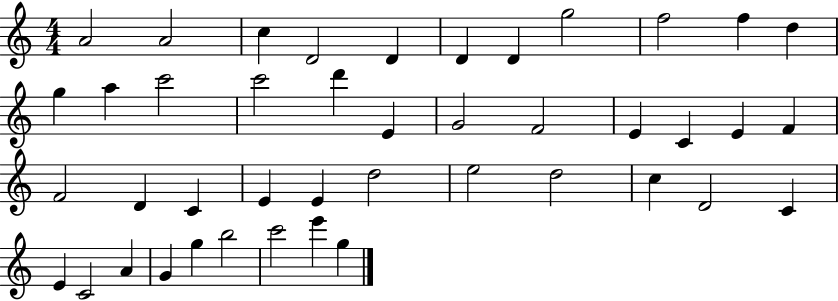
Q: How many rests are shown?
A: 0